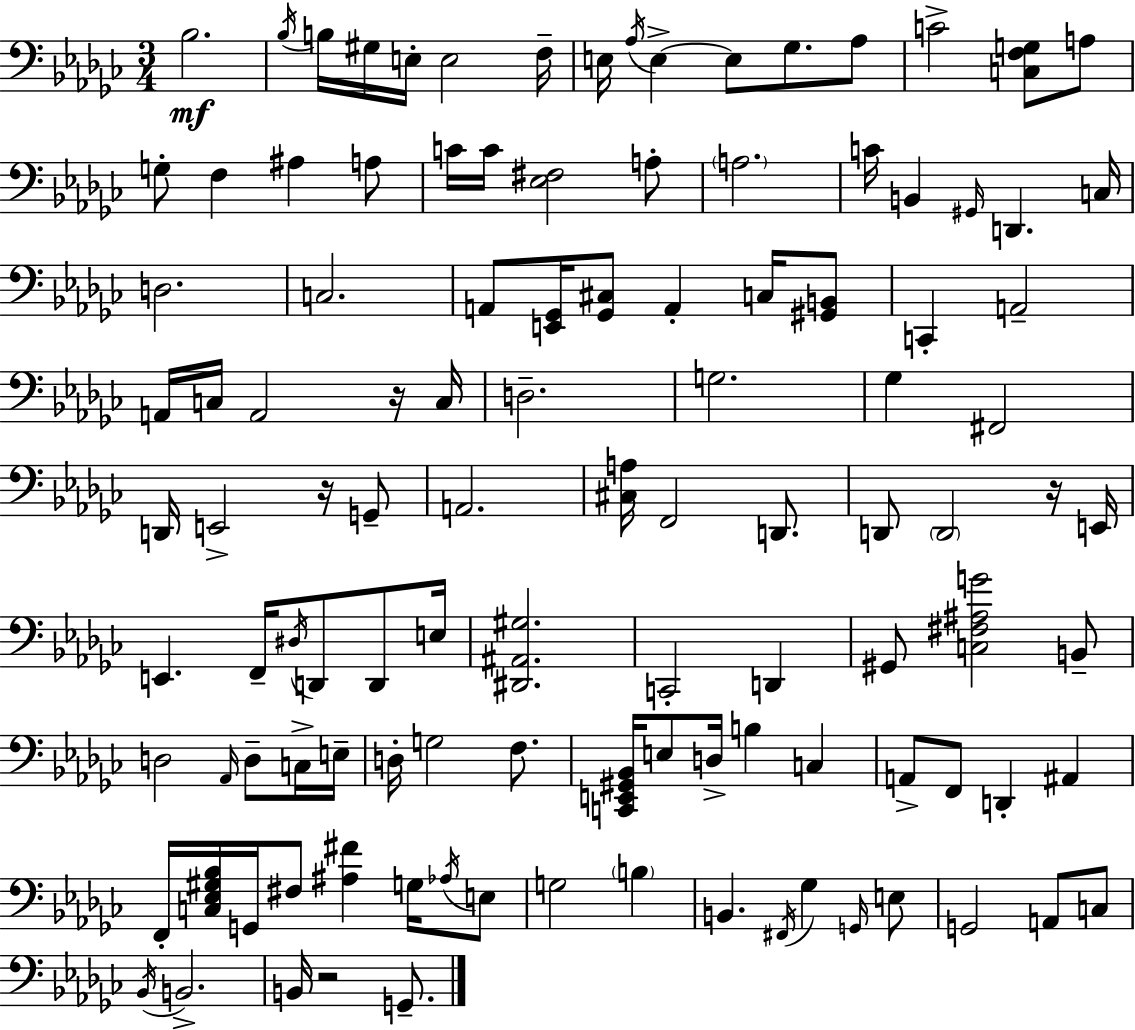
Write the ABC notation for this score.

X:1
T:
M:3/4
L:1/8
K:Ebm clef=bass
!mf!B,6 | {/B,/2} =B,/2 ^G,/2 .=E,/2 =E,4 !tenuto!F,/2 | =E,/2 {/A,/2} !accent!=E,2- =E, G,3/2 A, | !accent!=C4 [=C,F,=G,] =A, |
.=G, F,2 ^A,2 =A, | =C/2 =C/2 [E,^F,]4 .=A, | =A,6 | =C/2 =B,,2 {^G,,/2} =D,,3 =C,/2 |
=D,6 | =C,6 | =A,, [=E,,G,,]/2 [G,,^C,] .=A,,2 =C,/2 [^G,,=B,,] | .=C,,2 !tenuto!=A,,4 |
=A,,/2 =C,/2 =A,,4 z/2 =C,/2 | !tenuto!=D,6 | =G,6 | G,2 ^F,,4 |
=D,,/2 !accent!=E,,4 z/2 !tenuto!=G,, | =A,,6 | [^C,=A,]/2 F,,4 =D,,3/2 | =D,, =D,,4 z/2 =E,,/2 |
=E,,3 !tenuto!F,,/2 {/^D,/2} =D,, =D,, =E,/2 | [^D,,^A,,^G,]6 | .=C,,4 =D,,2 | ^G,, [=C,^F,^A,=G]4 !tenuto!=B,, |
=D,4 {A,,/2} !tenuto!=D, !accent!=C,/2 !tenuto!=E,/2 | .=D,/2 =G,4 F,3/2 | [=C,,=E,,^G,,B,,]/2 =E, !accent!=D,/2 =B,2 =C,2 | !accent!=A,, F,, .=D,,2 ^A,,2 |
.F,,/2 [=C,E,^G,B,]/2 =G,,/2 ^F, [^A,^F]2 =G,/2 {/_A,/2} =E, | =G,4 =B,2 | =B,,3 {/^F,,/2} G,2 {=G,,/2} =E, | =G,,4 =A,, =C, |
{/B,,/2} !accent!=B,,6 | =B,,/2 z4 !tenuto!=G,,3/2 |]